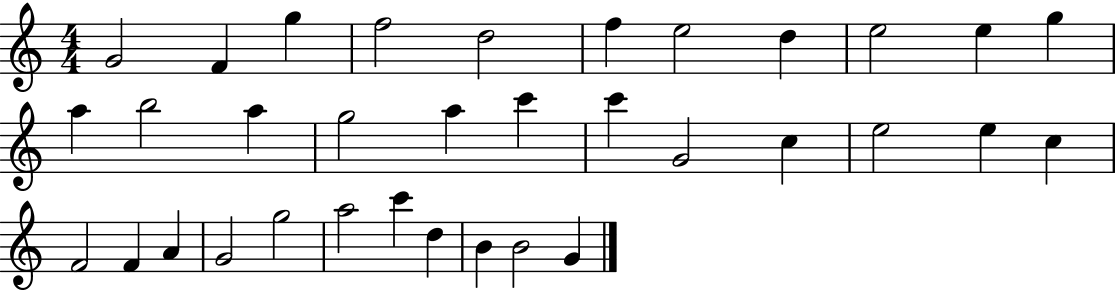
{
  \clef treble
  \numericTimeSignature
  \time 4/4
  \key c \major
  g'2 f'4 g''4 | f''2 d''2 | f''4 e''2 d''4 | e''2 e''4 g''4 | \break a''4 b''2 a''4 | g''2 a''4 c'''4 | c'''4 g'2 c''4 | e''2 e''4 c''4 | \break f'2 f'4 a'4 | g'2 g''2 | a''2 c'''4 d''4 | b'4 b'2 g'4 | \break \bar "|."
}